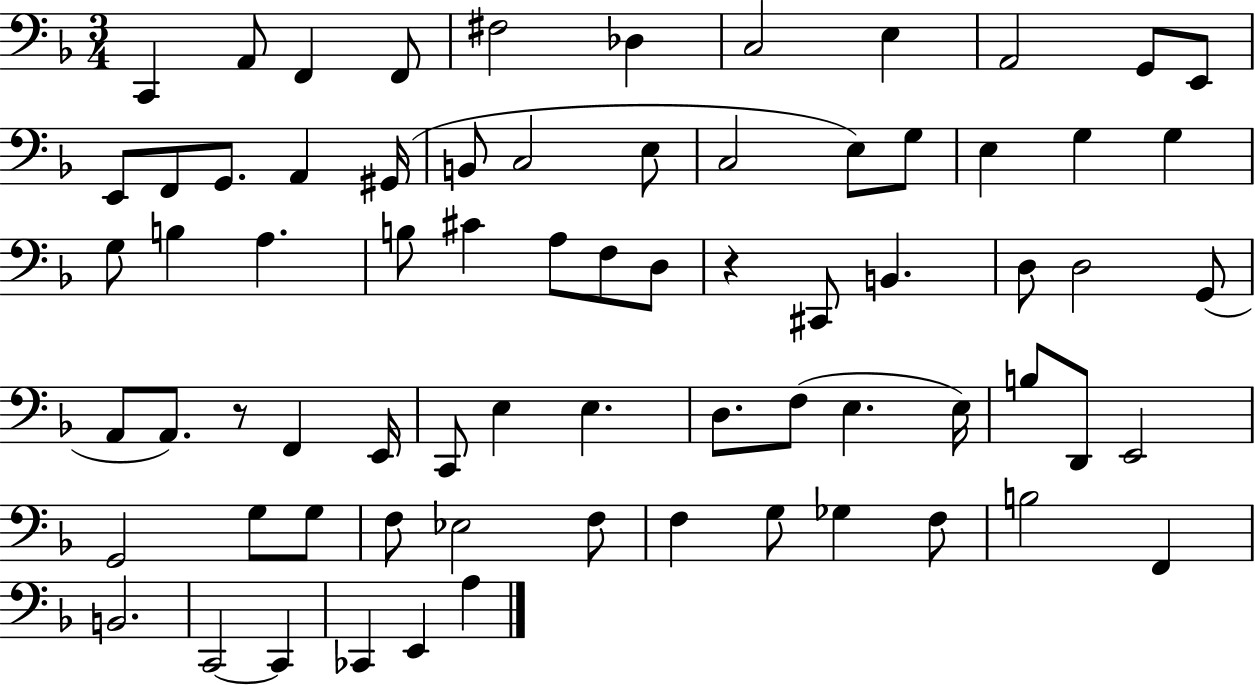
X:1
T:
M:3/4
L:1/8
K:F clef=bass
C,,2 A,, F,,2 F,, | ^F,4 _D,2 | C,4 E,2 | A,,4 G,, E,, |
E,, F,, G,,3/2 A,,2 (^G,,/2 | =B,, C,4 E, | C,4 E,) G, | E,2 G,2 G,2 |
G, =B,2 A,3 | =B, ^C2 A, F, D, | z2 ^C,, =B,,3 | D, D,4 (G,, |
A,, A,,3/2) z F,,2 E,,/2 | C,, E,2 E,3 | D,3/2 (F, E,3 E,/2) | =B, D,, E,,4 |
G,,4 G, G, | F, _E,4 F, | F,2 G, _G,2 F, | =B,4 F,,2 |
=B,,6 | C,,4- C,,2 | _C,,2 E,,2 A,2 |]